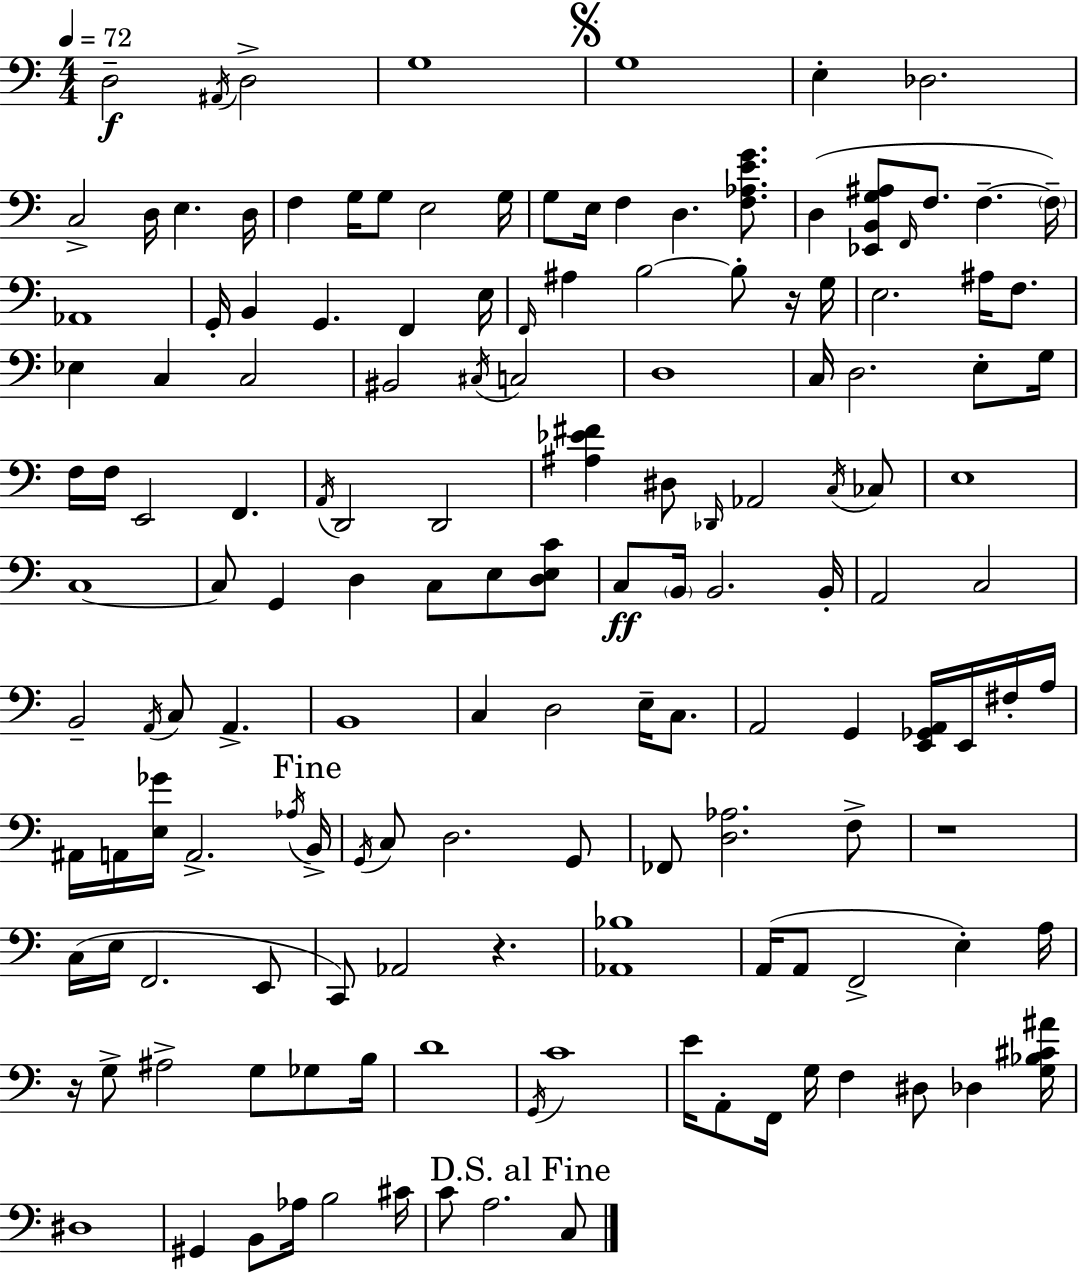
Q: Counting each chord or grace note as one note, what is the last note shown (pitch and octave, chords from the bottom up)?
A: C3